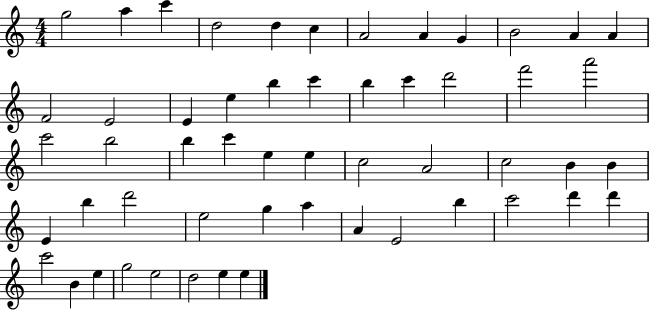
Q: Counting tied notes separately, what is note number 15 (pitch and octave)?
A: E4